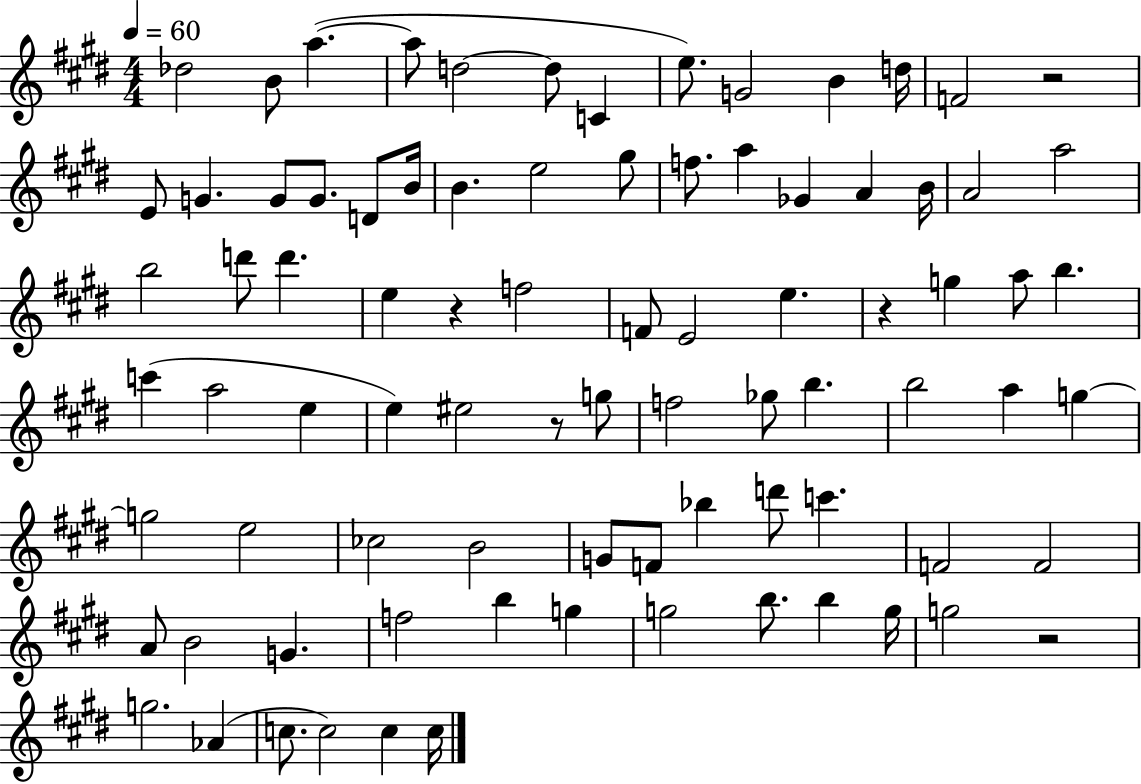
Db5/h B4/e A5/q. A5/e D5/h D5/e C4/q E5/e. G4/h B4/q D5/s F4/h R/h E4/e G4/q. G4/e G4/e. D4/e B4/s B4/q. E5/h G#5/e F5/e. A5/q Gb4/q A4/q B4/s A4/h A5/h B5/h D6/e D6/q. E5/q R/q F5/h F4/e E4/h E5/q. R/q G5/q A5/e B5/q. C6/q A5/h E5/q E5/q E#5/h R/e G5/e F5/h Gb5/e B5/q. B5/h A5/q G5/q G5/h E5/h Cb5/h B4/h G4/e F4/e Bb5/q D6/e C6/q. F4/h F4/h A4/e B4/h G4/q. F5/h B5/q G5/q G5/h B5/e. B5/q G5/s G5/h R/h G5/h. Ab4/q C5/e. C5/h C5/q C5/s